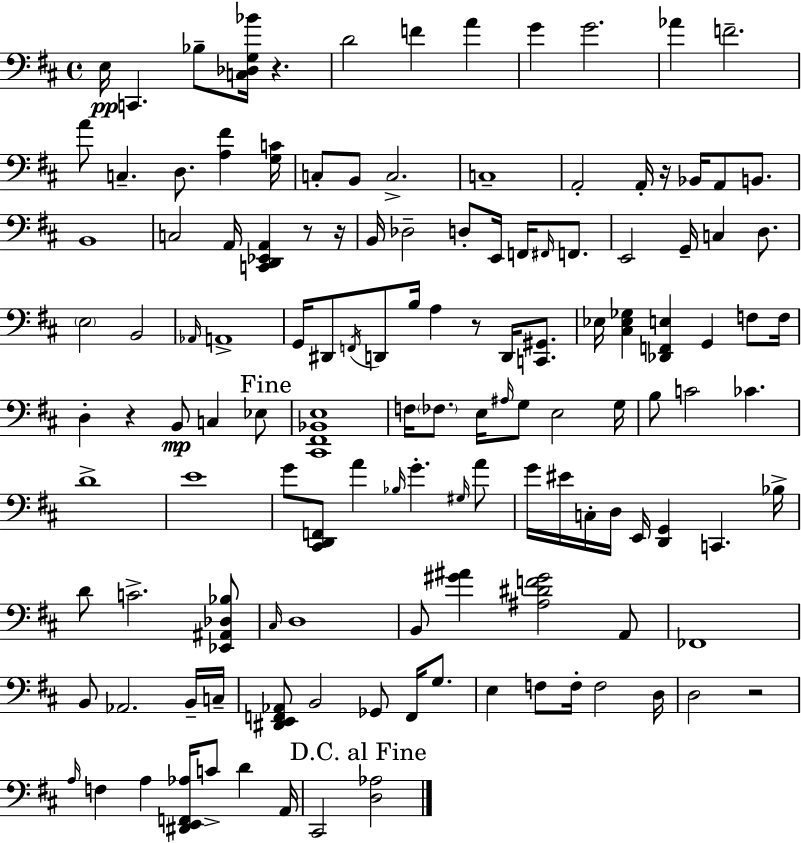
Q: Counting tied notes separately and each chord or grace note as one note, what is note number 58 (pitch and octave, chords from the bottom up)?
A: F3